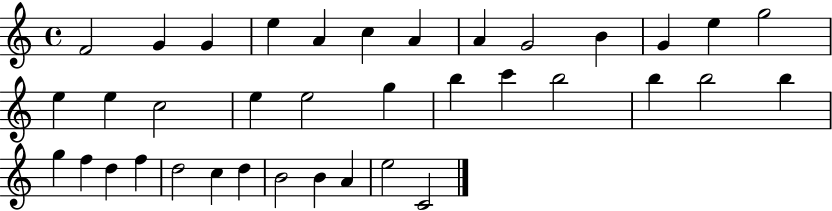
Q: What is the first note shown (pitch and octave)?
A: F4